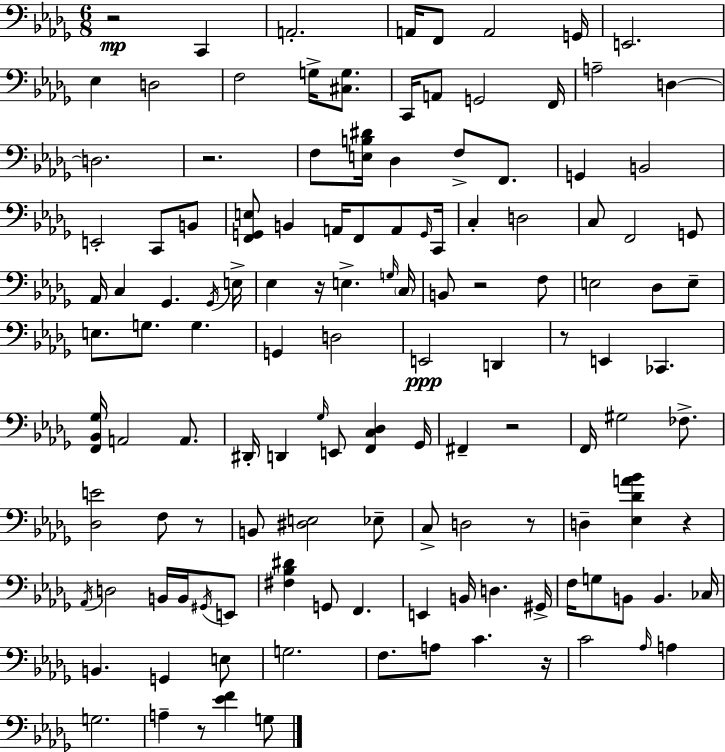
X:1
T:
M:6/8
L:1/8
K:Bbm clef=bass
!mp!z4 C,,2 | .=A,,6 | =A,,/2 F,, =A,,4 =G,,/2 | =E,,6 |
E,2 =D,4 | F,4 !accent!=G,/2 [^C,=G,]3/2 | C,,/2 =A,, =G,,4 F,,/2 | !tenuto!=A,4 =D,2- |
=D,6 | z6 | F, [=E,=B,^D]/2 _D,2 !accent!F, F,,3/2 | =G,,2 =B,,4 |
.=E,,4 C,, =B,, | [F,,=G,,=E,] =B,,2 =A,,/2 F,, =A,, {=G,,/2} C,,/2 | .C,2 =D,4 | C, F,,4 =G,, |
A,,/2 C,2 G,,3 {/G,,/2} !accent!=E,/2 | E,2 z/2 !accent!=E,3 {=G,/2} C,/2 | =B,, z4 F, | =E,4 D, !tenuto!=E, |
=E,3/2 =G,3/2 =G,3 | =G,,2 =D,4 | !ppp!=E,,4 =D,,2 | z =E,,2 _C,,3 |
[F,,B,,G,]/2 =A,,4 =A,,3/2 | .^D,,/2 =D,,2 {G,/2} =E,, [F,,C,_D,]2 G,,/2 | !tenuto!^F,,2 z4 | F,,/2 ^G,4 !accent!_F,3/2 |
[D,=E]4 F, z | =B,, [^D,=E,]4 !tenuto!_E, | !accent!C, =D,4 z | !tenuto!=D,2 [E,_D=AB]2 z2 |
{/A,,/2} =D,4 =B,,/2 =B,,/2 {/^G,,/2} =E,, | [^F,B,^D]2 =G,, =F,,3 | =E,,2 =B,,/2 =D,3 !accent!^G,,/2 | F,/2 =G, =B,, =B,,3 _C,/2 |
=B,,3 =G,,2 =E, | =G,6 | F,3/2 =A, C3 z/2 | C4 {A,/2} =A,2 |
=G,6 | !tenuto!=A,2 z [EF]2 =G, |]